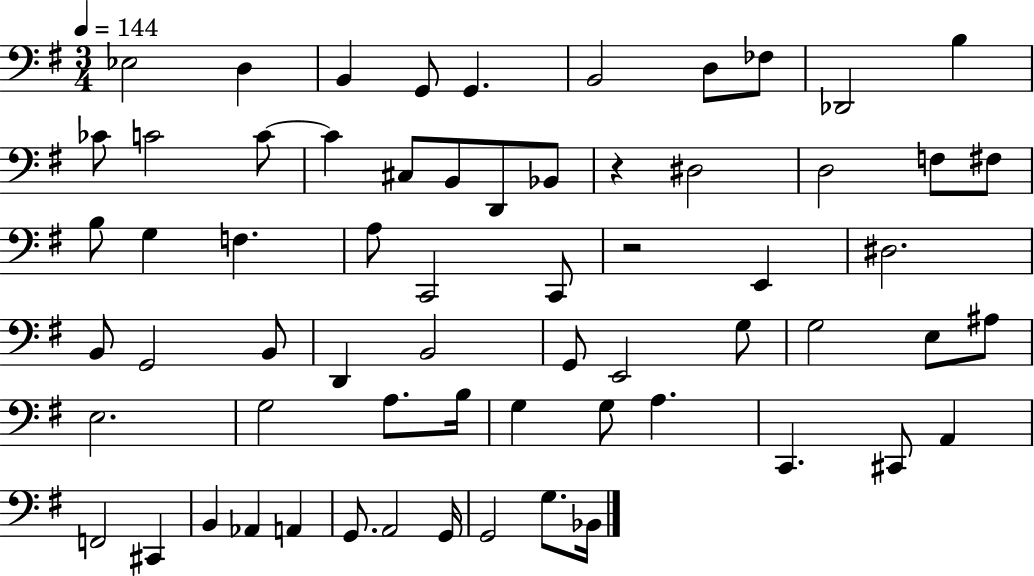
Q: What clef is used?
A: bass